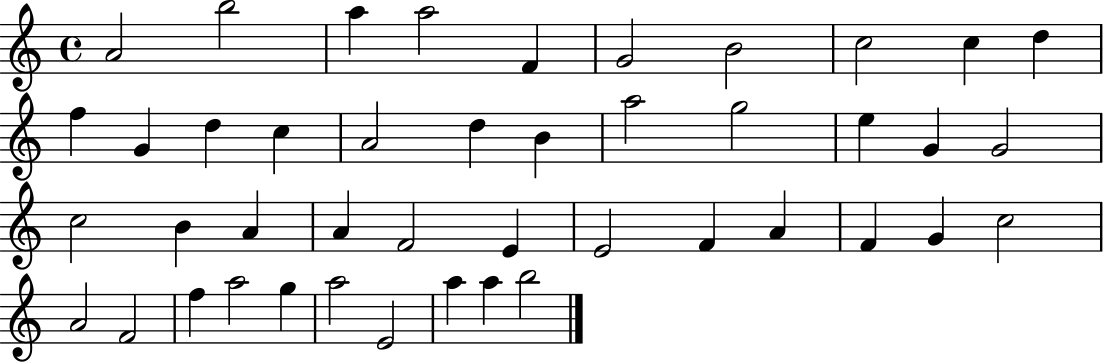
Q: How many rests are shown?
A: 0